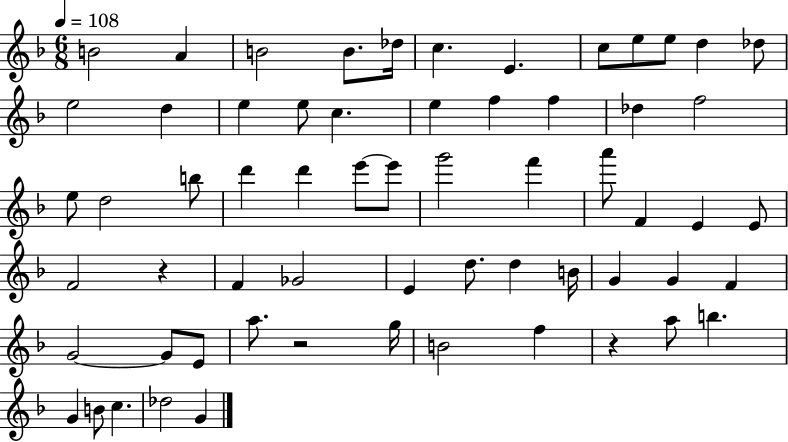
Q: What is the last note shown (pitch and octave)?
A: G4